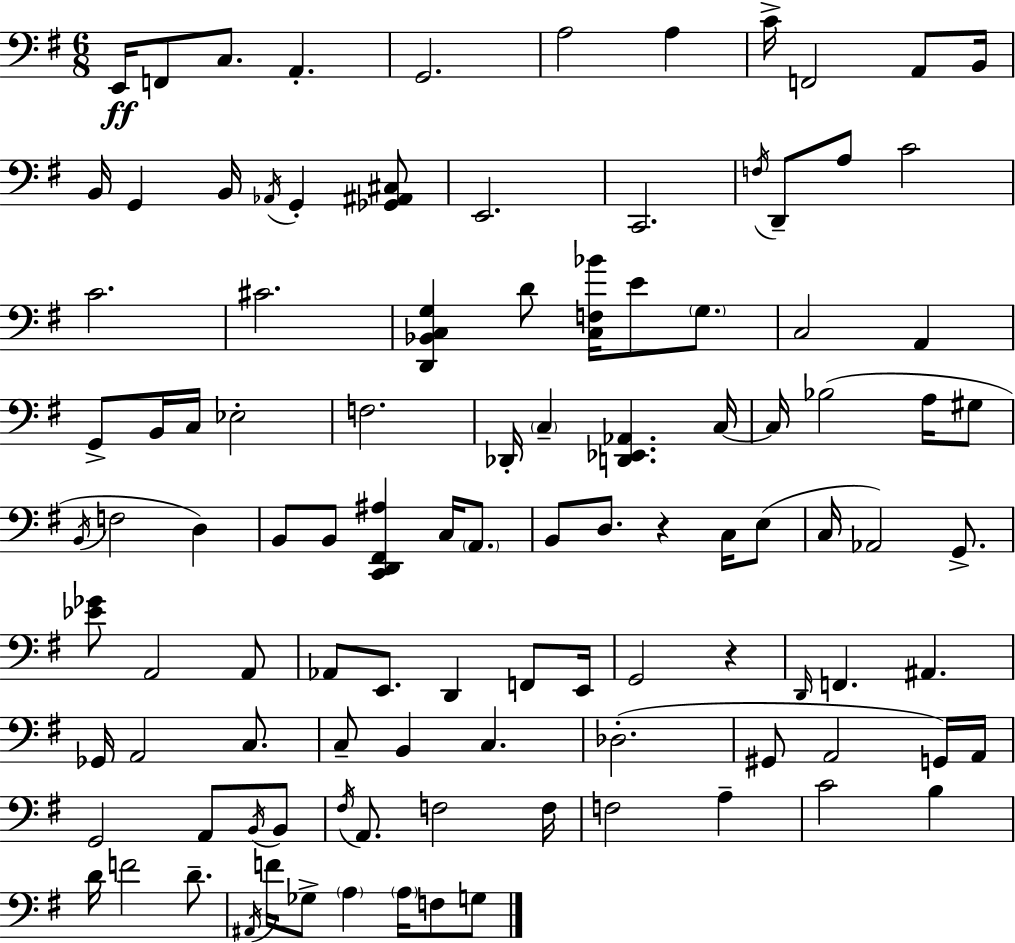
E2/s F2/e C3/e. A2/q. G2/h. A3/h A3/q C4/s F2/h A2/e B2/s B2/s G2/q B2/s {Ab2/s} G2/q [Gb2,A#2,C#3]/e E2/h. C2/h. {F3/s} D2/e A3/e C4/h C4/h. C#4/h. [D2,Bb2,C3,G3]/q D4/e [C3,F3,Bb4]/s E4/e G3/e. C3/h A2/q G2/e B2/s C3/s Eb3/h F3/h. Db2/s C3/q [D2,Eb2,Ab2]/q. C3/s C3/s Bb3/h A3/s G#3/e {B2/s} F3/h D3/q B2/e B2/e [C2,D2,F#2,A#3]/q C3/s A2/e. B2/e D3/e. R/q C3/s E3/e C3/s Ab2/h G2/e. [Eb4,Gb4]/e A2/h A2/e Ab2/e E2/e. D2/q F2/e E2/s G2/h R/q {D2/s} F2/q. A#2/q. Gb2/s A2/h C3/e. C3/e B2/q C3/q. Db3/h. G#2/e A2/h G2/s A2/s G2/h A2/e {B2/s} B2/e {F#3/s} A2/e. F3/h F3/s F3/h A3/q C4/h B3/q D4/s F4/h D4/e. {A#2/s} F4/s Gb3/e A3/q A3/s F3/e G3/e